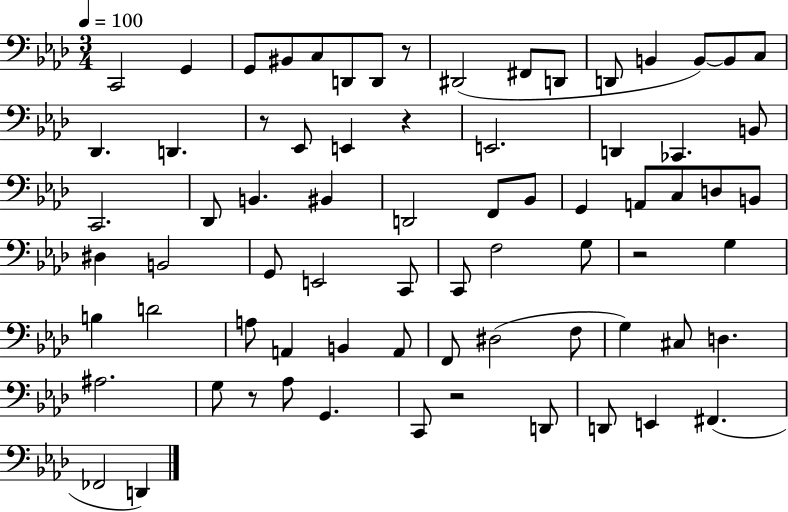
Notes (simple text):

C2/h G2/q G2/e B#2/e C3/e D2/e D2/e R/e D#2/h F#2/e D2/e D2/e B2/q B2/e B2/e C3/e Db2/q. D2/q. R/e Eb2/e E2/q R/q E2/h. D2/q Cb2/q. B2/e C2/h. Db2/e B2/q. B#2/q D2/h F2/e Bb2/e G2/q A2/e C3/e D3/e B2/e D#3/q B2/h G2/e E2/h C2/e C2/e F3/h G3/e R/h G3/q B3/q D4/h A3/e A2/q B2/q A2/e F2/e D#3/h F3/e G3/q C#3/e D3/q. A#3/h. G3/e R/e Ab3/e G2/q. C2/e R/h D2/e D2/e E2/q F#2/q. Fb2/h D2/q